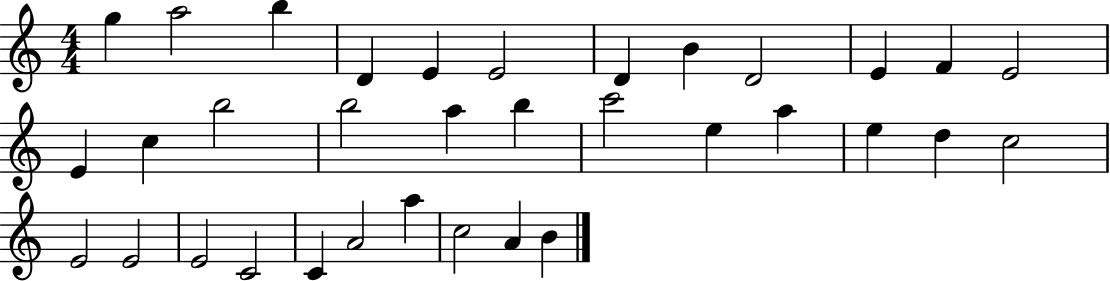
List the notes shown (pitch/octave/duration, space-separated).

G5/q A5/h B5/q D4/q E4/q E4/h D4/q B4/q D4/h E4/q F4/q E4/h E4/q C5/q B5/h B5/h A5/q B5/q C6/h E5/q A5/q E5/q D5/q C5/h E4/h E4/h E4/h C4/h C4/q A4/h A5/q C5/h A4/q B4/q